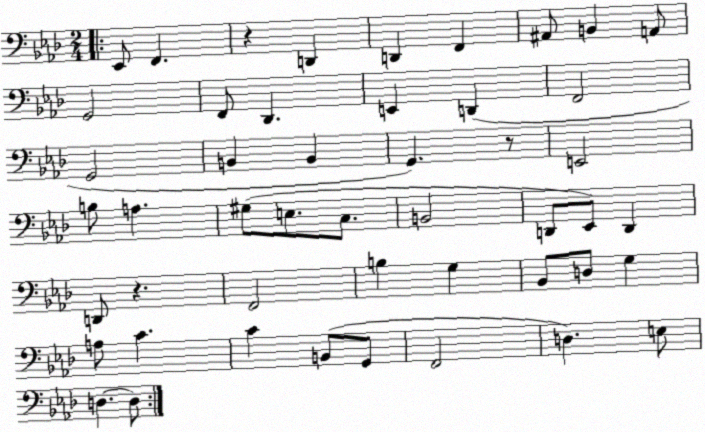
X:1
T:
M:2/4
L:1/8
K:Ab clef=bass
|: E,, F,,3 | z2 =D,,2 | =D,,2 F,,2 | ^A,, =B,,2 =A,, |
G,,4 | F,, D,,3 | =E,,2 (=D,,2 | F,,4 |
G,,4 | =B,,2 =B,,2 | G,,3) z | =E,,4 |
=B, =A,3 | (^G, =E,3/2 C,3/2 | =B,,4 | =D,, E,,) =D,,2 |
=D,, z3 | F,,4 | =B,2 G,2 | B,, =D, G,2 |
=A, C3 | C2 (=B,, G,, | F,,4 | =D,3) =E, |
=D,3- =D, :|